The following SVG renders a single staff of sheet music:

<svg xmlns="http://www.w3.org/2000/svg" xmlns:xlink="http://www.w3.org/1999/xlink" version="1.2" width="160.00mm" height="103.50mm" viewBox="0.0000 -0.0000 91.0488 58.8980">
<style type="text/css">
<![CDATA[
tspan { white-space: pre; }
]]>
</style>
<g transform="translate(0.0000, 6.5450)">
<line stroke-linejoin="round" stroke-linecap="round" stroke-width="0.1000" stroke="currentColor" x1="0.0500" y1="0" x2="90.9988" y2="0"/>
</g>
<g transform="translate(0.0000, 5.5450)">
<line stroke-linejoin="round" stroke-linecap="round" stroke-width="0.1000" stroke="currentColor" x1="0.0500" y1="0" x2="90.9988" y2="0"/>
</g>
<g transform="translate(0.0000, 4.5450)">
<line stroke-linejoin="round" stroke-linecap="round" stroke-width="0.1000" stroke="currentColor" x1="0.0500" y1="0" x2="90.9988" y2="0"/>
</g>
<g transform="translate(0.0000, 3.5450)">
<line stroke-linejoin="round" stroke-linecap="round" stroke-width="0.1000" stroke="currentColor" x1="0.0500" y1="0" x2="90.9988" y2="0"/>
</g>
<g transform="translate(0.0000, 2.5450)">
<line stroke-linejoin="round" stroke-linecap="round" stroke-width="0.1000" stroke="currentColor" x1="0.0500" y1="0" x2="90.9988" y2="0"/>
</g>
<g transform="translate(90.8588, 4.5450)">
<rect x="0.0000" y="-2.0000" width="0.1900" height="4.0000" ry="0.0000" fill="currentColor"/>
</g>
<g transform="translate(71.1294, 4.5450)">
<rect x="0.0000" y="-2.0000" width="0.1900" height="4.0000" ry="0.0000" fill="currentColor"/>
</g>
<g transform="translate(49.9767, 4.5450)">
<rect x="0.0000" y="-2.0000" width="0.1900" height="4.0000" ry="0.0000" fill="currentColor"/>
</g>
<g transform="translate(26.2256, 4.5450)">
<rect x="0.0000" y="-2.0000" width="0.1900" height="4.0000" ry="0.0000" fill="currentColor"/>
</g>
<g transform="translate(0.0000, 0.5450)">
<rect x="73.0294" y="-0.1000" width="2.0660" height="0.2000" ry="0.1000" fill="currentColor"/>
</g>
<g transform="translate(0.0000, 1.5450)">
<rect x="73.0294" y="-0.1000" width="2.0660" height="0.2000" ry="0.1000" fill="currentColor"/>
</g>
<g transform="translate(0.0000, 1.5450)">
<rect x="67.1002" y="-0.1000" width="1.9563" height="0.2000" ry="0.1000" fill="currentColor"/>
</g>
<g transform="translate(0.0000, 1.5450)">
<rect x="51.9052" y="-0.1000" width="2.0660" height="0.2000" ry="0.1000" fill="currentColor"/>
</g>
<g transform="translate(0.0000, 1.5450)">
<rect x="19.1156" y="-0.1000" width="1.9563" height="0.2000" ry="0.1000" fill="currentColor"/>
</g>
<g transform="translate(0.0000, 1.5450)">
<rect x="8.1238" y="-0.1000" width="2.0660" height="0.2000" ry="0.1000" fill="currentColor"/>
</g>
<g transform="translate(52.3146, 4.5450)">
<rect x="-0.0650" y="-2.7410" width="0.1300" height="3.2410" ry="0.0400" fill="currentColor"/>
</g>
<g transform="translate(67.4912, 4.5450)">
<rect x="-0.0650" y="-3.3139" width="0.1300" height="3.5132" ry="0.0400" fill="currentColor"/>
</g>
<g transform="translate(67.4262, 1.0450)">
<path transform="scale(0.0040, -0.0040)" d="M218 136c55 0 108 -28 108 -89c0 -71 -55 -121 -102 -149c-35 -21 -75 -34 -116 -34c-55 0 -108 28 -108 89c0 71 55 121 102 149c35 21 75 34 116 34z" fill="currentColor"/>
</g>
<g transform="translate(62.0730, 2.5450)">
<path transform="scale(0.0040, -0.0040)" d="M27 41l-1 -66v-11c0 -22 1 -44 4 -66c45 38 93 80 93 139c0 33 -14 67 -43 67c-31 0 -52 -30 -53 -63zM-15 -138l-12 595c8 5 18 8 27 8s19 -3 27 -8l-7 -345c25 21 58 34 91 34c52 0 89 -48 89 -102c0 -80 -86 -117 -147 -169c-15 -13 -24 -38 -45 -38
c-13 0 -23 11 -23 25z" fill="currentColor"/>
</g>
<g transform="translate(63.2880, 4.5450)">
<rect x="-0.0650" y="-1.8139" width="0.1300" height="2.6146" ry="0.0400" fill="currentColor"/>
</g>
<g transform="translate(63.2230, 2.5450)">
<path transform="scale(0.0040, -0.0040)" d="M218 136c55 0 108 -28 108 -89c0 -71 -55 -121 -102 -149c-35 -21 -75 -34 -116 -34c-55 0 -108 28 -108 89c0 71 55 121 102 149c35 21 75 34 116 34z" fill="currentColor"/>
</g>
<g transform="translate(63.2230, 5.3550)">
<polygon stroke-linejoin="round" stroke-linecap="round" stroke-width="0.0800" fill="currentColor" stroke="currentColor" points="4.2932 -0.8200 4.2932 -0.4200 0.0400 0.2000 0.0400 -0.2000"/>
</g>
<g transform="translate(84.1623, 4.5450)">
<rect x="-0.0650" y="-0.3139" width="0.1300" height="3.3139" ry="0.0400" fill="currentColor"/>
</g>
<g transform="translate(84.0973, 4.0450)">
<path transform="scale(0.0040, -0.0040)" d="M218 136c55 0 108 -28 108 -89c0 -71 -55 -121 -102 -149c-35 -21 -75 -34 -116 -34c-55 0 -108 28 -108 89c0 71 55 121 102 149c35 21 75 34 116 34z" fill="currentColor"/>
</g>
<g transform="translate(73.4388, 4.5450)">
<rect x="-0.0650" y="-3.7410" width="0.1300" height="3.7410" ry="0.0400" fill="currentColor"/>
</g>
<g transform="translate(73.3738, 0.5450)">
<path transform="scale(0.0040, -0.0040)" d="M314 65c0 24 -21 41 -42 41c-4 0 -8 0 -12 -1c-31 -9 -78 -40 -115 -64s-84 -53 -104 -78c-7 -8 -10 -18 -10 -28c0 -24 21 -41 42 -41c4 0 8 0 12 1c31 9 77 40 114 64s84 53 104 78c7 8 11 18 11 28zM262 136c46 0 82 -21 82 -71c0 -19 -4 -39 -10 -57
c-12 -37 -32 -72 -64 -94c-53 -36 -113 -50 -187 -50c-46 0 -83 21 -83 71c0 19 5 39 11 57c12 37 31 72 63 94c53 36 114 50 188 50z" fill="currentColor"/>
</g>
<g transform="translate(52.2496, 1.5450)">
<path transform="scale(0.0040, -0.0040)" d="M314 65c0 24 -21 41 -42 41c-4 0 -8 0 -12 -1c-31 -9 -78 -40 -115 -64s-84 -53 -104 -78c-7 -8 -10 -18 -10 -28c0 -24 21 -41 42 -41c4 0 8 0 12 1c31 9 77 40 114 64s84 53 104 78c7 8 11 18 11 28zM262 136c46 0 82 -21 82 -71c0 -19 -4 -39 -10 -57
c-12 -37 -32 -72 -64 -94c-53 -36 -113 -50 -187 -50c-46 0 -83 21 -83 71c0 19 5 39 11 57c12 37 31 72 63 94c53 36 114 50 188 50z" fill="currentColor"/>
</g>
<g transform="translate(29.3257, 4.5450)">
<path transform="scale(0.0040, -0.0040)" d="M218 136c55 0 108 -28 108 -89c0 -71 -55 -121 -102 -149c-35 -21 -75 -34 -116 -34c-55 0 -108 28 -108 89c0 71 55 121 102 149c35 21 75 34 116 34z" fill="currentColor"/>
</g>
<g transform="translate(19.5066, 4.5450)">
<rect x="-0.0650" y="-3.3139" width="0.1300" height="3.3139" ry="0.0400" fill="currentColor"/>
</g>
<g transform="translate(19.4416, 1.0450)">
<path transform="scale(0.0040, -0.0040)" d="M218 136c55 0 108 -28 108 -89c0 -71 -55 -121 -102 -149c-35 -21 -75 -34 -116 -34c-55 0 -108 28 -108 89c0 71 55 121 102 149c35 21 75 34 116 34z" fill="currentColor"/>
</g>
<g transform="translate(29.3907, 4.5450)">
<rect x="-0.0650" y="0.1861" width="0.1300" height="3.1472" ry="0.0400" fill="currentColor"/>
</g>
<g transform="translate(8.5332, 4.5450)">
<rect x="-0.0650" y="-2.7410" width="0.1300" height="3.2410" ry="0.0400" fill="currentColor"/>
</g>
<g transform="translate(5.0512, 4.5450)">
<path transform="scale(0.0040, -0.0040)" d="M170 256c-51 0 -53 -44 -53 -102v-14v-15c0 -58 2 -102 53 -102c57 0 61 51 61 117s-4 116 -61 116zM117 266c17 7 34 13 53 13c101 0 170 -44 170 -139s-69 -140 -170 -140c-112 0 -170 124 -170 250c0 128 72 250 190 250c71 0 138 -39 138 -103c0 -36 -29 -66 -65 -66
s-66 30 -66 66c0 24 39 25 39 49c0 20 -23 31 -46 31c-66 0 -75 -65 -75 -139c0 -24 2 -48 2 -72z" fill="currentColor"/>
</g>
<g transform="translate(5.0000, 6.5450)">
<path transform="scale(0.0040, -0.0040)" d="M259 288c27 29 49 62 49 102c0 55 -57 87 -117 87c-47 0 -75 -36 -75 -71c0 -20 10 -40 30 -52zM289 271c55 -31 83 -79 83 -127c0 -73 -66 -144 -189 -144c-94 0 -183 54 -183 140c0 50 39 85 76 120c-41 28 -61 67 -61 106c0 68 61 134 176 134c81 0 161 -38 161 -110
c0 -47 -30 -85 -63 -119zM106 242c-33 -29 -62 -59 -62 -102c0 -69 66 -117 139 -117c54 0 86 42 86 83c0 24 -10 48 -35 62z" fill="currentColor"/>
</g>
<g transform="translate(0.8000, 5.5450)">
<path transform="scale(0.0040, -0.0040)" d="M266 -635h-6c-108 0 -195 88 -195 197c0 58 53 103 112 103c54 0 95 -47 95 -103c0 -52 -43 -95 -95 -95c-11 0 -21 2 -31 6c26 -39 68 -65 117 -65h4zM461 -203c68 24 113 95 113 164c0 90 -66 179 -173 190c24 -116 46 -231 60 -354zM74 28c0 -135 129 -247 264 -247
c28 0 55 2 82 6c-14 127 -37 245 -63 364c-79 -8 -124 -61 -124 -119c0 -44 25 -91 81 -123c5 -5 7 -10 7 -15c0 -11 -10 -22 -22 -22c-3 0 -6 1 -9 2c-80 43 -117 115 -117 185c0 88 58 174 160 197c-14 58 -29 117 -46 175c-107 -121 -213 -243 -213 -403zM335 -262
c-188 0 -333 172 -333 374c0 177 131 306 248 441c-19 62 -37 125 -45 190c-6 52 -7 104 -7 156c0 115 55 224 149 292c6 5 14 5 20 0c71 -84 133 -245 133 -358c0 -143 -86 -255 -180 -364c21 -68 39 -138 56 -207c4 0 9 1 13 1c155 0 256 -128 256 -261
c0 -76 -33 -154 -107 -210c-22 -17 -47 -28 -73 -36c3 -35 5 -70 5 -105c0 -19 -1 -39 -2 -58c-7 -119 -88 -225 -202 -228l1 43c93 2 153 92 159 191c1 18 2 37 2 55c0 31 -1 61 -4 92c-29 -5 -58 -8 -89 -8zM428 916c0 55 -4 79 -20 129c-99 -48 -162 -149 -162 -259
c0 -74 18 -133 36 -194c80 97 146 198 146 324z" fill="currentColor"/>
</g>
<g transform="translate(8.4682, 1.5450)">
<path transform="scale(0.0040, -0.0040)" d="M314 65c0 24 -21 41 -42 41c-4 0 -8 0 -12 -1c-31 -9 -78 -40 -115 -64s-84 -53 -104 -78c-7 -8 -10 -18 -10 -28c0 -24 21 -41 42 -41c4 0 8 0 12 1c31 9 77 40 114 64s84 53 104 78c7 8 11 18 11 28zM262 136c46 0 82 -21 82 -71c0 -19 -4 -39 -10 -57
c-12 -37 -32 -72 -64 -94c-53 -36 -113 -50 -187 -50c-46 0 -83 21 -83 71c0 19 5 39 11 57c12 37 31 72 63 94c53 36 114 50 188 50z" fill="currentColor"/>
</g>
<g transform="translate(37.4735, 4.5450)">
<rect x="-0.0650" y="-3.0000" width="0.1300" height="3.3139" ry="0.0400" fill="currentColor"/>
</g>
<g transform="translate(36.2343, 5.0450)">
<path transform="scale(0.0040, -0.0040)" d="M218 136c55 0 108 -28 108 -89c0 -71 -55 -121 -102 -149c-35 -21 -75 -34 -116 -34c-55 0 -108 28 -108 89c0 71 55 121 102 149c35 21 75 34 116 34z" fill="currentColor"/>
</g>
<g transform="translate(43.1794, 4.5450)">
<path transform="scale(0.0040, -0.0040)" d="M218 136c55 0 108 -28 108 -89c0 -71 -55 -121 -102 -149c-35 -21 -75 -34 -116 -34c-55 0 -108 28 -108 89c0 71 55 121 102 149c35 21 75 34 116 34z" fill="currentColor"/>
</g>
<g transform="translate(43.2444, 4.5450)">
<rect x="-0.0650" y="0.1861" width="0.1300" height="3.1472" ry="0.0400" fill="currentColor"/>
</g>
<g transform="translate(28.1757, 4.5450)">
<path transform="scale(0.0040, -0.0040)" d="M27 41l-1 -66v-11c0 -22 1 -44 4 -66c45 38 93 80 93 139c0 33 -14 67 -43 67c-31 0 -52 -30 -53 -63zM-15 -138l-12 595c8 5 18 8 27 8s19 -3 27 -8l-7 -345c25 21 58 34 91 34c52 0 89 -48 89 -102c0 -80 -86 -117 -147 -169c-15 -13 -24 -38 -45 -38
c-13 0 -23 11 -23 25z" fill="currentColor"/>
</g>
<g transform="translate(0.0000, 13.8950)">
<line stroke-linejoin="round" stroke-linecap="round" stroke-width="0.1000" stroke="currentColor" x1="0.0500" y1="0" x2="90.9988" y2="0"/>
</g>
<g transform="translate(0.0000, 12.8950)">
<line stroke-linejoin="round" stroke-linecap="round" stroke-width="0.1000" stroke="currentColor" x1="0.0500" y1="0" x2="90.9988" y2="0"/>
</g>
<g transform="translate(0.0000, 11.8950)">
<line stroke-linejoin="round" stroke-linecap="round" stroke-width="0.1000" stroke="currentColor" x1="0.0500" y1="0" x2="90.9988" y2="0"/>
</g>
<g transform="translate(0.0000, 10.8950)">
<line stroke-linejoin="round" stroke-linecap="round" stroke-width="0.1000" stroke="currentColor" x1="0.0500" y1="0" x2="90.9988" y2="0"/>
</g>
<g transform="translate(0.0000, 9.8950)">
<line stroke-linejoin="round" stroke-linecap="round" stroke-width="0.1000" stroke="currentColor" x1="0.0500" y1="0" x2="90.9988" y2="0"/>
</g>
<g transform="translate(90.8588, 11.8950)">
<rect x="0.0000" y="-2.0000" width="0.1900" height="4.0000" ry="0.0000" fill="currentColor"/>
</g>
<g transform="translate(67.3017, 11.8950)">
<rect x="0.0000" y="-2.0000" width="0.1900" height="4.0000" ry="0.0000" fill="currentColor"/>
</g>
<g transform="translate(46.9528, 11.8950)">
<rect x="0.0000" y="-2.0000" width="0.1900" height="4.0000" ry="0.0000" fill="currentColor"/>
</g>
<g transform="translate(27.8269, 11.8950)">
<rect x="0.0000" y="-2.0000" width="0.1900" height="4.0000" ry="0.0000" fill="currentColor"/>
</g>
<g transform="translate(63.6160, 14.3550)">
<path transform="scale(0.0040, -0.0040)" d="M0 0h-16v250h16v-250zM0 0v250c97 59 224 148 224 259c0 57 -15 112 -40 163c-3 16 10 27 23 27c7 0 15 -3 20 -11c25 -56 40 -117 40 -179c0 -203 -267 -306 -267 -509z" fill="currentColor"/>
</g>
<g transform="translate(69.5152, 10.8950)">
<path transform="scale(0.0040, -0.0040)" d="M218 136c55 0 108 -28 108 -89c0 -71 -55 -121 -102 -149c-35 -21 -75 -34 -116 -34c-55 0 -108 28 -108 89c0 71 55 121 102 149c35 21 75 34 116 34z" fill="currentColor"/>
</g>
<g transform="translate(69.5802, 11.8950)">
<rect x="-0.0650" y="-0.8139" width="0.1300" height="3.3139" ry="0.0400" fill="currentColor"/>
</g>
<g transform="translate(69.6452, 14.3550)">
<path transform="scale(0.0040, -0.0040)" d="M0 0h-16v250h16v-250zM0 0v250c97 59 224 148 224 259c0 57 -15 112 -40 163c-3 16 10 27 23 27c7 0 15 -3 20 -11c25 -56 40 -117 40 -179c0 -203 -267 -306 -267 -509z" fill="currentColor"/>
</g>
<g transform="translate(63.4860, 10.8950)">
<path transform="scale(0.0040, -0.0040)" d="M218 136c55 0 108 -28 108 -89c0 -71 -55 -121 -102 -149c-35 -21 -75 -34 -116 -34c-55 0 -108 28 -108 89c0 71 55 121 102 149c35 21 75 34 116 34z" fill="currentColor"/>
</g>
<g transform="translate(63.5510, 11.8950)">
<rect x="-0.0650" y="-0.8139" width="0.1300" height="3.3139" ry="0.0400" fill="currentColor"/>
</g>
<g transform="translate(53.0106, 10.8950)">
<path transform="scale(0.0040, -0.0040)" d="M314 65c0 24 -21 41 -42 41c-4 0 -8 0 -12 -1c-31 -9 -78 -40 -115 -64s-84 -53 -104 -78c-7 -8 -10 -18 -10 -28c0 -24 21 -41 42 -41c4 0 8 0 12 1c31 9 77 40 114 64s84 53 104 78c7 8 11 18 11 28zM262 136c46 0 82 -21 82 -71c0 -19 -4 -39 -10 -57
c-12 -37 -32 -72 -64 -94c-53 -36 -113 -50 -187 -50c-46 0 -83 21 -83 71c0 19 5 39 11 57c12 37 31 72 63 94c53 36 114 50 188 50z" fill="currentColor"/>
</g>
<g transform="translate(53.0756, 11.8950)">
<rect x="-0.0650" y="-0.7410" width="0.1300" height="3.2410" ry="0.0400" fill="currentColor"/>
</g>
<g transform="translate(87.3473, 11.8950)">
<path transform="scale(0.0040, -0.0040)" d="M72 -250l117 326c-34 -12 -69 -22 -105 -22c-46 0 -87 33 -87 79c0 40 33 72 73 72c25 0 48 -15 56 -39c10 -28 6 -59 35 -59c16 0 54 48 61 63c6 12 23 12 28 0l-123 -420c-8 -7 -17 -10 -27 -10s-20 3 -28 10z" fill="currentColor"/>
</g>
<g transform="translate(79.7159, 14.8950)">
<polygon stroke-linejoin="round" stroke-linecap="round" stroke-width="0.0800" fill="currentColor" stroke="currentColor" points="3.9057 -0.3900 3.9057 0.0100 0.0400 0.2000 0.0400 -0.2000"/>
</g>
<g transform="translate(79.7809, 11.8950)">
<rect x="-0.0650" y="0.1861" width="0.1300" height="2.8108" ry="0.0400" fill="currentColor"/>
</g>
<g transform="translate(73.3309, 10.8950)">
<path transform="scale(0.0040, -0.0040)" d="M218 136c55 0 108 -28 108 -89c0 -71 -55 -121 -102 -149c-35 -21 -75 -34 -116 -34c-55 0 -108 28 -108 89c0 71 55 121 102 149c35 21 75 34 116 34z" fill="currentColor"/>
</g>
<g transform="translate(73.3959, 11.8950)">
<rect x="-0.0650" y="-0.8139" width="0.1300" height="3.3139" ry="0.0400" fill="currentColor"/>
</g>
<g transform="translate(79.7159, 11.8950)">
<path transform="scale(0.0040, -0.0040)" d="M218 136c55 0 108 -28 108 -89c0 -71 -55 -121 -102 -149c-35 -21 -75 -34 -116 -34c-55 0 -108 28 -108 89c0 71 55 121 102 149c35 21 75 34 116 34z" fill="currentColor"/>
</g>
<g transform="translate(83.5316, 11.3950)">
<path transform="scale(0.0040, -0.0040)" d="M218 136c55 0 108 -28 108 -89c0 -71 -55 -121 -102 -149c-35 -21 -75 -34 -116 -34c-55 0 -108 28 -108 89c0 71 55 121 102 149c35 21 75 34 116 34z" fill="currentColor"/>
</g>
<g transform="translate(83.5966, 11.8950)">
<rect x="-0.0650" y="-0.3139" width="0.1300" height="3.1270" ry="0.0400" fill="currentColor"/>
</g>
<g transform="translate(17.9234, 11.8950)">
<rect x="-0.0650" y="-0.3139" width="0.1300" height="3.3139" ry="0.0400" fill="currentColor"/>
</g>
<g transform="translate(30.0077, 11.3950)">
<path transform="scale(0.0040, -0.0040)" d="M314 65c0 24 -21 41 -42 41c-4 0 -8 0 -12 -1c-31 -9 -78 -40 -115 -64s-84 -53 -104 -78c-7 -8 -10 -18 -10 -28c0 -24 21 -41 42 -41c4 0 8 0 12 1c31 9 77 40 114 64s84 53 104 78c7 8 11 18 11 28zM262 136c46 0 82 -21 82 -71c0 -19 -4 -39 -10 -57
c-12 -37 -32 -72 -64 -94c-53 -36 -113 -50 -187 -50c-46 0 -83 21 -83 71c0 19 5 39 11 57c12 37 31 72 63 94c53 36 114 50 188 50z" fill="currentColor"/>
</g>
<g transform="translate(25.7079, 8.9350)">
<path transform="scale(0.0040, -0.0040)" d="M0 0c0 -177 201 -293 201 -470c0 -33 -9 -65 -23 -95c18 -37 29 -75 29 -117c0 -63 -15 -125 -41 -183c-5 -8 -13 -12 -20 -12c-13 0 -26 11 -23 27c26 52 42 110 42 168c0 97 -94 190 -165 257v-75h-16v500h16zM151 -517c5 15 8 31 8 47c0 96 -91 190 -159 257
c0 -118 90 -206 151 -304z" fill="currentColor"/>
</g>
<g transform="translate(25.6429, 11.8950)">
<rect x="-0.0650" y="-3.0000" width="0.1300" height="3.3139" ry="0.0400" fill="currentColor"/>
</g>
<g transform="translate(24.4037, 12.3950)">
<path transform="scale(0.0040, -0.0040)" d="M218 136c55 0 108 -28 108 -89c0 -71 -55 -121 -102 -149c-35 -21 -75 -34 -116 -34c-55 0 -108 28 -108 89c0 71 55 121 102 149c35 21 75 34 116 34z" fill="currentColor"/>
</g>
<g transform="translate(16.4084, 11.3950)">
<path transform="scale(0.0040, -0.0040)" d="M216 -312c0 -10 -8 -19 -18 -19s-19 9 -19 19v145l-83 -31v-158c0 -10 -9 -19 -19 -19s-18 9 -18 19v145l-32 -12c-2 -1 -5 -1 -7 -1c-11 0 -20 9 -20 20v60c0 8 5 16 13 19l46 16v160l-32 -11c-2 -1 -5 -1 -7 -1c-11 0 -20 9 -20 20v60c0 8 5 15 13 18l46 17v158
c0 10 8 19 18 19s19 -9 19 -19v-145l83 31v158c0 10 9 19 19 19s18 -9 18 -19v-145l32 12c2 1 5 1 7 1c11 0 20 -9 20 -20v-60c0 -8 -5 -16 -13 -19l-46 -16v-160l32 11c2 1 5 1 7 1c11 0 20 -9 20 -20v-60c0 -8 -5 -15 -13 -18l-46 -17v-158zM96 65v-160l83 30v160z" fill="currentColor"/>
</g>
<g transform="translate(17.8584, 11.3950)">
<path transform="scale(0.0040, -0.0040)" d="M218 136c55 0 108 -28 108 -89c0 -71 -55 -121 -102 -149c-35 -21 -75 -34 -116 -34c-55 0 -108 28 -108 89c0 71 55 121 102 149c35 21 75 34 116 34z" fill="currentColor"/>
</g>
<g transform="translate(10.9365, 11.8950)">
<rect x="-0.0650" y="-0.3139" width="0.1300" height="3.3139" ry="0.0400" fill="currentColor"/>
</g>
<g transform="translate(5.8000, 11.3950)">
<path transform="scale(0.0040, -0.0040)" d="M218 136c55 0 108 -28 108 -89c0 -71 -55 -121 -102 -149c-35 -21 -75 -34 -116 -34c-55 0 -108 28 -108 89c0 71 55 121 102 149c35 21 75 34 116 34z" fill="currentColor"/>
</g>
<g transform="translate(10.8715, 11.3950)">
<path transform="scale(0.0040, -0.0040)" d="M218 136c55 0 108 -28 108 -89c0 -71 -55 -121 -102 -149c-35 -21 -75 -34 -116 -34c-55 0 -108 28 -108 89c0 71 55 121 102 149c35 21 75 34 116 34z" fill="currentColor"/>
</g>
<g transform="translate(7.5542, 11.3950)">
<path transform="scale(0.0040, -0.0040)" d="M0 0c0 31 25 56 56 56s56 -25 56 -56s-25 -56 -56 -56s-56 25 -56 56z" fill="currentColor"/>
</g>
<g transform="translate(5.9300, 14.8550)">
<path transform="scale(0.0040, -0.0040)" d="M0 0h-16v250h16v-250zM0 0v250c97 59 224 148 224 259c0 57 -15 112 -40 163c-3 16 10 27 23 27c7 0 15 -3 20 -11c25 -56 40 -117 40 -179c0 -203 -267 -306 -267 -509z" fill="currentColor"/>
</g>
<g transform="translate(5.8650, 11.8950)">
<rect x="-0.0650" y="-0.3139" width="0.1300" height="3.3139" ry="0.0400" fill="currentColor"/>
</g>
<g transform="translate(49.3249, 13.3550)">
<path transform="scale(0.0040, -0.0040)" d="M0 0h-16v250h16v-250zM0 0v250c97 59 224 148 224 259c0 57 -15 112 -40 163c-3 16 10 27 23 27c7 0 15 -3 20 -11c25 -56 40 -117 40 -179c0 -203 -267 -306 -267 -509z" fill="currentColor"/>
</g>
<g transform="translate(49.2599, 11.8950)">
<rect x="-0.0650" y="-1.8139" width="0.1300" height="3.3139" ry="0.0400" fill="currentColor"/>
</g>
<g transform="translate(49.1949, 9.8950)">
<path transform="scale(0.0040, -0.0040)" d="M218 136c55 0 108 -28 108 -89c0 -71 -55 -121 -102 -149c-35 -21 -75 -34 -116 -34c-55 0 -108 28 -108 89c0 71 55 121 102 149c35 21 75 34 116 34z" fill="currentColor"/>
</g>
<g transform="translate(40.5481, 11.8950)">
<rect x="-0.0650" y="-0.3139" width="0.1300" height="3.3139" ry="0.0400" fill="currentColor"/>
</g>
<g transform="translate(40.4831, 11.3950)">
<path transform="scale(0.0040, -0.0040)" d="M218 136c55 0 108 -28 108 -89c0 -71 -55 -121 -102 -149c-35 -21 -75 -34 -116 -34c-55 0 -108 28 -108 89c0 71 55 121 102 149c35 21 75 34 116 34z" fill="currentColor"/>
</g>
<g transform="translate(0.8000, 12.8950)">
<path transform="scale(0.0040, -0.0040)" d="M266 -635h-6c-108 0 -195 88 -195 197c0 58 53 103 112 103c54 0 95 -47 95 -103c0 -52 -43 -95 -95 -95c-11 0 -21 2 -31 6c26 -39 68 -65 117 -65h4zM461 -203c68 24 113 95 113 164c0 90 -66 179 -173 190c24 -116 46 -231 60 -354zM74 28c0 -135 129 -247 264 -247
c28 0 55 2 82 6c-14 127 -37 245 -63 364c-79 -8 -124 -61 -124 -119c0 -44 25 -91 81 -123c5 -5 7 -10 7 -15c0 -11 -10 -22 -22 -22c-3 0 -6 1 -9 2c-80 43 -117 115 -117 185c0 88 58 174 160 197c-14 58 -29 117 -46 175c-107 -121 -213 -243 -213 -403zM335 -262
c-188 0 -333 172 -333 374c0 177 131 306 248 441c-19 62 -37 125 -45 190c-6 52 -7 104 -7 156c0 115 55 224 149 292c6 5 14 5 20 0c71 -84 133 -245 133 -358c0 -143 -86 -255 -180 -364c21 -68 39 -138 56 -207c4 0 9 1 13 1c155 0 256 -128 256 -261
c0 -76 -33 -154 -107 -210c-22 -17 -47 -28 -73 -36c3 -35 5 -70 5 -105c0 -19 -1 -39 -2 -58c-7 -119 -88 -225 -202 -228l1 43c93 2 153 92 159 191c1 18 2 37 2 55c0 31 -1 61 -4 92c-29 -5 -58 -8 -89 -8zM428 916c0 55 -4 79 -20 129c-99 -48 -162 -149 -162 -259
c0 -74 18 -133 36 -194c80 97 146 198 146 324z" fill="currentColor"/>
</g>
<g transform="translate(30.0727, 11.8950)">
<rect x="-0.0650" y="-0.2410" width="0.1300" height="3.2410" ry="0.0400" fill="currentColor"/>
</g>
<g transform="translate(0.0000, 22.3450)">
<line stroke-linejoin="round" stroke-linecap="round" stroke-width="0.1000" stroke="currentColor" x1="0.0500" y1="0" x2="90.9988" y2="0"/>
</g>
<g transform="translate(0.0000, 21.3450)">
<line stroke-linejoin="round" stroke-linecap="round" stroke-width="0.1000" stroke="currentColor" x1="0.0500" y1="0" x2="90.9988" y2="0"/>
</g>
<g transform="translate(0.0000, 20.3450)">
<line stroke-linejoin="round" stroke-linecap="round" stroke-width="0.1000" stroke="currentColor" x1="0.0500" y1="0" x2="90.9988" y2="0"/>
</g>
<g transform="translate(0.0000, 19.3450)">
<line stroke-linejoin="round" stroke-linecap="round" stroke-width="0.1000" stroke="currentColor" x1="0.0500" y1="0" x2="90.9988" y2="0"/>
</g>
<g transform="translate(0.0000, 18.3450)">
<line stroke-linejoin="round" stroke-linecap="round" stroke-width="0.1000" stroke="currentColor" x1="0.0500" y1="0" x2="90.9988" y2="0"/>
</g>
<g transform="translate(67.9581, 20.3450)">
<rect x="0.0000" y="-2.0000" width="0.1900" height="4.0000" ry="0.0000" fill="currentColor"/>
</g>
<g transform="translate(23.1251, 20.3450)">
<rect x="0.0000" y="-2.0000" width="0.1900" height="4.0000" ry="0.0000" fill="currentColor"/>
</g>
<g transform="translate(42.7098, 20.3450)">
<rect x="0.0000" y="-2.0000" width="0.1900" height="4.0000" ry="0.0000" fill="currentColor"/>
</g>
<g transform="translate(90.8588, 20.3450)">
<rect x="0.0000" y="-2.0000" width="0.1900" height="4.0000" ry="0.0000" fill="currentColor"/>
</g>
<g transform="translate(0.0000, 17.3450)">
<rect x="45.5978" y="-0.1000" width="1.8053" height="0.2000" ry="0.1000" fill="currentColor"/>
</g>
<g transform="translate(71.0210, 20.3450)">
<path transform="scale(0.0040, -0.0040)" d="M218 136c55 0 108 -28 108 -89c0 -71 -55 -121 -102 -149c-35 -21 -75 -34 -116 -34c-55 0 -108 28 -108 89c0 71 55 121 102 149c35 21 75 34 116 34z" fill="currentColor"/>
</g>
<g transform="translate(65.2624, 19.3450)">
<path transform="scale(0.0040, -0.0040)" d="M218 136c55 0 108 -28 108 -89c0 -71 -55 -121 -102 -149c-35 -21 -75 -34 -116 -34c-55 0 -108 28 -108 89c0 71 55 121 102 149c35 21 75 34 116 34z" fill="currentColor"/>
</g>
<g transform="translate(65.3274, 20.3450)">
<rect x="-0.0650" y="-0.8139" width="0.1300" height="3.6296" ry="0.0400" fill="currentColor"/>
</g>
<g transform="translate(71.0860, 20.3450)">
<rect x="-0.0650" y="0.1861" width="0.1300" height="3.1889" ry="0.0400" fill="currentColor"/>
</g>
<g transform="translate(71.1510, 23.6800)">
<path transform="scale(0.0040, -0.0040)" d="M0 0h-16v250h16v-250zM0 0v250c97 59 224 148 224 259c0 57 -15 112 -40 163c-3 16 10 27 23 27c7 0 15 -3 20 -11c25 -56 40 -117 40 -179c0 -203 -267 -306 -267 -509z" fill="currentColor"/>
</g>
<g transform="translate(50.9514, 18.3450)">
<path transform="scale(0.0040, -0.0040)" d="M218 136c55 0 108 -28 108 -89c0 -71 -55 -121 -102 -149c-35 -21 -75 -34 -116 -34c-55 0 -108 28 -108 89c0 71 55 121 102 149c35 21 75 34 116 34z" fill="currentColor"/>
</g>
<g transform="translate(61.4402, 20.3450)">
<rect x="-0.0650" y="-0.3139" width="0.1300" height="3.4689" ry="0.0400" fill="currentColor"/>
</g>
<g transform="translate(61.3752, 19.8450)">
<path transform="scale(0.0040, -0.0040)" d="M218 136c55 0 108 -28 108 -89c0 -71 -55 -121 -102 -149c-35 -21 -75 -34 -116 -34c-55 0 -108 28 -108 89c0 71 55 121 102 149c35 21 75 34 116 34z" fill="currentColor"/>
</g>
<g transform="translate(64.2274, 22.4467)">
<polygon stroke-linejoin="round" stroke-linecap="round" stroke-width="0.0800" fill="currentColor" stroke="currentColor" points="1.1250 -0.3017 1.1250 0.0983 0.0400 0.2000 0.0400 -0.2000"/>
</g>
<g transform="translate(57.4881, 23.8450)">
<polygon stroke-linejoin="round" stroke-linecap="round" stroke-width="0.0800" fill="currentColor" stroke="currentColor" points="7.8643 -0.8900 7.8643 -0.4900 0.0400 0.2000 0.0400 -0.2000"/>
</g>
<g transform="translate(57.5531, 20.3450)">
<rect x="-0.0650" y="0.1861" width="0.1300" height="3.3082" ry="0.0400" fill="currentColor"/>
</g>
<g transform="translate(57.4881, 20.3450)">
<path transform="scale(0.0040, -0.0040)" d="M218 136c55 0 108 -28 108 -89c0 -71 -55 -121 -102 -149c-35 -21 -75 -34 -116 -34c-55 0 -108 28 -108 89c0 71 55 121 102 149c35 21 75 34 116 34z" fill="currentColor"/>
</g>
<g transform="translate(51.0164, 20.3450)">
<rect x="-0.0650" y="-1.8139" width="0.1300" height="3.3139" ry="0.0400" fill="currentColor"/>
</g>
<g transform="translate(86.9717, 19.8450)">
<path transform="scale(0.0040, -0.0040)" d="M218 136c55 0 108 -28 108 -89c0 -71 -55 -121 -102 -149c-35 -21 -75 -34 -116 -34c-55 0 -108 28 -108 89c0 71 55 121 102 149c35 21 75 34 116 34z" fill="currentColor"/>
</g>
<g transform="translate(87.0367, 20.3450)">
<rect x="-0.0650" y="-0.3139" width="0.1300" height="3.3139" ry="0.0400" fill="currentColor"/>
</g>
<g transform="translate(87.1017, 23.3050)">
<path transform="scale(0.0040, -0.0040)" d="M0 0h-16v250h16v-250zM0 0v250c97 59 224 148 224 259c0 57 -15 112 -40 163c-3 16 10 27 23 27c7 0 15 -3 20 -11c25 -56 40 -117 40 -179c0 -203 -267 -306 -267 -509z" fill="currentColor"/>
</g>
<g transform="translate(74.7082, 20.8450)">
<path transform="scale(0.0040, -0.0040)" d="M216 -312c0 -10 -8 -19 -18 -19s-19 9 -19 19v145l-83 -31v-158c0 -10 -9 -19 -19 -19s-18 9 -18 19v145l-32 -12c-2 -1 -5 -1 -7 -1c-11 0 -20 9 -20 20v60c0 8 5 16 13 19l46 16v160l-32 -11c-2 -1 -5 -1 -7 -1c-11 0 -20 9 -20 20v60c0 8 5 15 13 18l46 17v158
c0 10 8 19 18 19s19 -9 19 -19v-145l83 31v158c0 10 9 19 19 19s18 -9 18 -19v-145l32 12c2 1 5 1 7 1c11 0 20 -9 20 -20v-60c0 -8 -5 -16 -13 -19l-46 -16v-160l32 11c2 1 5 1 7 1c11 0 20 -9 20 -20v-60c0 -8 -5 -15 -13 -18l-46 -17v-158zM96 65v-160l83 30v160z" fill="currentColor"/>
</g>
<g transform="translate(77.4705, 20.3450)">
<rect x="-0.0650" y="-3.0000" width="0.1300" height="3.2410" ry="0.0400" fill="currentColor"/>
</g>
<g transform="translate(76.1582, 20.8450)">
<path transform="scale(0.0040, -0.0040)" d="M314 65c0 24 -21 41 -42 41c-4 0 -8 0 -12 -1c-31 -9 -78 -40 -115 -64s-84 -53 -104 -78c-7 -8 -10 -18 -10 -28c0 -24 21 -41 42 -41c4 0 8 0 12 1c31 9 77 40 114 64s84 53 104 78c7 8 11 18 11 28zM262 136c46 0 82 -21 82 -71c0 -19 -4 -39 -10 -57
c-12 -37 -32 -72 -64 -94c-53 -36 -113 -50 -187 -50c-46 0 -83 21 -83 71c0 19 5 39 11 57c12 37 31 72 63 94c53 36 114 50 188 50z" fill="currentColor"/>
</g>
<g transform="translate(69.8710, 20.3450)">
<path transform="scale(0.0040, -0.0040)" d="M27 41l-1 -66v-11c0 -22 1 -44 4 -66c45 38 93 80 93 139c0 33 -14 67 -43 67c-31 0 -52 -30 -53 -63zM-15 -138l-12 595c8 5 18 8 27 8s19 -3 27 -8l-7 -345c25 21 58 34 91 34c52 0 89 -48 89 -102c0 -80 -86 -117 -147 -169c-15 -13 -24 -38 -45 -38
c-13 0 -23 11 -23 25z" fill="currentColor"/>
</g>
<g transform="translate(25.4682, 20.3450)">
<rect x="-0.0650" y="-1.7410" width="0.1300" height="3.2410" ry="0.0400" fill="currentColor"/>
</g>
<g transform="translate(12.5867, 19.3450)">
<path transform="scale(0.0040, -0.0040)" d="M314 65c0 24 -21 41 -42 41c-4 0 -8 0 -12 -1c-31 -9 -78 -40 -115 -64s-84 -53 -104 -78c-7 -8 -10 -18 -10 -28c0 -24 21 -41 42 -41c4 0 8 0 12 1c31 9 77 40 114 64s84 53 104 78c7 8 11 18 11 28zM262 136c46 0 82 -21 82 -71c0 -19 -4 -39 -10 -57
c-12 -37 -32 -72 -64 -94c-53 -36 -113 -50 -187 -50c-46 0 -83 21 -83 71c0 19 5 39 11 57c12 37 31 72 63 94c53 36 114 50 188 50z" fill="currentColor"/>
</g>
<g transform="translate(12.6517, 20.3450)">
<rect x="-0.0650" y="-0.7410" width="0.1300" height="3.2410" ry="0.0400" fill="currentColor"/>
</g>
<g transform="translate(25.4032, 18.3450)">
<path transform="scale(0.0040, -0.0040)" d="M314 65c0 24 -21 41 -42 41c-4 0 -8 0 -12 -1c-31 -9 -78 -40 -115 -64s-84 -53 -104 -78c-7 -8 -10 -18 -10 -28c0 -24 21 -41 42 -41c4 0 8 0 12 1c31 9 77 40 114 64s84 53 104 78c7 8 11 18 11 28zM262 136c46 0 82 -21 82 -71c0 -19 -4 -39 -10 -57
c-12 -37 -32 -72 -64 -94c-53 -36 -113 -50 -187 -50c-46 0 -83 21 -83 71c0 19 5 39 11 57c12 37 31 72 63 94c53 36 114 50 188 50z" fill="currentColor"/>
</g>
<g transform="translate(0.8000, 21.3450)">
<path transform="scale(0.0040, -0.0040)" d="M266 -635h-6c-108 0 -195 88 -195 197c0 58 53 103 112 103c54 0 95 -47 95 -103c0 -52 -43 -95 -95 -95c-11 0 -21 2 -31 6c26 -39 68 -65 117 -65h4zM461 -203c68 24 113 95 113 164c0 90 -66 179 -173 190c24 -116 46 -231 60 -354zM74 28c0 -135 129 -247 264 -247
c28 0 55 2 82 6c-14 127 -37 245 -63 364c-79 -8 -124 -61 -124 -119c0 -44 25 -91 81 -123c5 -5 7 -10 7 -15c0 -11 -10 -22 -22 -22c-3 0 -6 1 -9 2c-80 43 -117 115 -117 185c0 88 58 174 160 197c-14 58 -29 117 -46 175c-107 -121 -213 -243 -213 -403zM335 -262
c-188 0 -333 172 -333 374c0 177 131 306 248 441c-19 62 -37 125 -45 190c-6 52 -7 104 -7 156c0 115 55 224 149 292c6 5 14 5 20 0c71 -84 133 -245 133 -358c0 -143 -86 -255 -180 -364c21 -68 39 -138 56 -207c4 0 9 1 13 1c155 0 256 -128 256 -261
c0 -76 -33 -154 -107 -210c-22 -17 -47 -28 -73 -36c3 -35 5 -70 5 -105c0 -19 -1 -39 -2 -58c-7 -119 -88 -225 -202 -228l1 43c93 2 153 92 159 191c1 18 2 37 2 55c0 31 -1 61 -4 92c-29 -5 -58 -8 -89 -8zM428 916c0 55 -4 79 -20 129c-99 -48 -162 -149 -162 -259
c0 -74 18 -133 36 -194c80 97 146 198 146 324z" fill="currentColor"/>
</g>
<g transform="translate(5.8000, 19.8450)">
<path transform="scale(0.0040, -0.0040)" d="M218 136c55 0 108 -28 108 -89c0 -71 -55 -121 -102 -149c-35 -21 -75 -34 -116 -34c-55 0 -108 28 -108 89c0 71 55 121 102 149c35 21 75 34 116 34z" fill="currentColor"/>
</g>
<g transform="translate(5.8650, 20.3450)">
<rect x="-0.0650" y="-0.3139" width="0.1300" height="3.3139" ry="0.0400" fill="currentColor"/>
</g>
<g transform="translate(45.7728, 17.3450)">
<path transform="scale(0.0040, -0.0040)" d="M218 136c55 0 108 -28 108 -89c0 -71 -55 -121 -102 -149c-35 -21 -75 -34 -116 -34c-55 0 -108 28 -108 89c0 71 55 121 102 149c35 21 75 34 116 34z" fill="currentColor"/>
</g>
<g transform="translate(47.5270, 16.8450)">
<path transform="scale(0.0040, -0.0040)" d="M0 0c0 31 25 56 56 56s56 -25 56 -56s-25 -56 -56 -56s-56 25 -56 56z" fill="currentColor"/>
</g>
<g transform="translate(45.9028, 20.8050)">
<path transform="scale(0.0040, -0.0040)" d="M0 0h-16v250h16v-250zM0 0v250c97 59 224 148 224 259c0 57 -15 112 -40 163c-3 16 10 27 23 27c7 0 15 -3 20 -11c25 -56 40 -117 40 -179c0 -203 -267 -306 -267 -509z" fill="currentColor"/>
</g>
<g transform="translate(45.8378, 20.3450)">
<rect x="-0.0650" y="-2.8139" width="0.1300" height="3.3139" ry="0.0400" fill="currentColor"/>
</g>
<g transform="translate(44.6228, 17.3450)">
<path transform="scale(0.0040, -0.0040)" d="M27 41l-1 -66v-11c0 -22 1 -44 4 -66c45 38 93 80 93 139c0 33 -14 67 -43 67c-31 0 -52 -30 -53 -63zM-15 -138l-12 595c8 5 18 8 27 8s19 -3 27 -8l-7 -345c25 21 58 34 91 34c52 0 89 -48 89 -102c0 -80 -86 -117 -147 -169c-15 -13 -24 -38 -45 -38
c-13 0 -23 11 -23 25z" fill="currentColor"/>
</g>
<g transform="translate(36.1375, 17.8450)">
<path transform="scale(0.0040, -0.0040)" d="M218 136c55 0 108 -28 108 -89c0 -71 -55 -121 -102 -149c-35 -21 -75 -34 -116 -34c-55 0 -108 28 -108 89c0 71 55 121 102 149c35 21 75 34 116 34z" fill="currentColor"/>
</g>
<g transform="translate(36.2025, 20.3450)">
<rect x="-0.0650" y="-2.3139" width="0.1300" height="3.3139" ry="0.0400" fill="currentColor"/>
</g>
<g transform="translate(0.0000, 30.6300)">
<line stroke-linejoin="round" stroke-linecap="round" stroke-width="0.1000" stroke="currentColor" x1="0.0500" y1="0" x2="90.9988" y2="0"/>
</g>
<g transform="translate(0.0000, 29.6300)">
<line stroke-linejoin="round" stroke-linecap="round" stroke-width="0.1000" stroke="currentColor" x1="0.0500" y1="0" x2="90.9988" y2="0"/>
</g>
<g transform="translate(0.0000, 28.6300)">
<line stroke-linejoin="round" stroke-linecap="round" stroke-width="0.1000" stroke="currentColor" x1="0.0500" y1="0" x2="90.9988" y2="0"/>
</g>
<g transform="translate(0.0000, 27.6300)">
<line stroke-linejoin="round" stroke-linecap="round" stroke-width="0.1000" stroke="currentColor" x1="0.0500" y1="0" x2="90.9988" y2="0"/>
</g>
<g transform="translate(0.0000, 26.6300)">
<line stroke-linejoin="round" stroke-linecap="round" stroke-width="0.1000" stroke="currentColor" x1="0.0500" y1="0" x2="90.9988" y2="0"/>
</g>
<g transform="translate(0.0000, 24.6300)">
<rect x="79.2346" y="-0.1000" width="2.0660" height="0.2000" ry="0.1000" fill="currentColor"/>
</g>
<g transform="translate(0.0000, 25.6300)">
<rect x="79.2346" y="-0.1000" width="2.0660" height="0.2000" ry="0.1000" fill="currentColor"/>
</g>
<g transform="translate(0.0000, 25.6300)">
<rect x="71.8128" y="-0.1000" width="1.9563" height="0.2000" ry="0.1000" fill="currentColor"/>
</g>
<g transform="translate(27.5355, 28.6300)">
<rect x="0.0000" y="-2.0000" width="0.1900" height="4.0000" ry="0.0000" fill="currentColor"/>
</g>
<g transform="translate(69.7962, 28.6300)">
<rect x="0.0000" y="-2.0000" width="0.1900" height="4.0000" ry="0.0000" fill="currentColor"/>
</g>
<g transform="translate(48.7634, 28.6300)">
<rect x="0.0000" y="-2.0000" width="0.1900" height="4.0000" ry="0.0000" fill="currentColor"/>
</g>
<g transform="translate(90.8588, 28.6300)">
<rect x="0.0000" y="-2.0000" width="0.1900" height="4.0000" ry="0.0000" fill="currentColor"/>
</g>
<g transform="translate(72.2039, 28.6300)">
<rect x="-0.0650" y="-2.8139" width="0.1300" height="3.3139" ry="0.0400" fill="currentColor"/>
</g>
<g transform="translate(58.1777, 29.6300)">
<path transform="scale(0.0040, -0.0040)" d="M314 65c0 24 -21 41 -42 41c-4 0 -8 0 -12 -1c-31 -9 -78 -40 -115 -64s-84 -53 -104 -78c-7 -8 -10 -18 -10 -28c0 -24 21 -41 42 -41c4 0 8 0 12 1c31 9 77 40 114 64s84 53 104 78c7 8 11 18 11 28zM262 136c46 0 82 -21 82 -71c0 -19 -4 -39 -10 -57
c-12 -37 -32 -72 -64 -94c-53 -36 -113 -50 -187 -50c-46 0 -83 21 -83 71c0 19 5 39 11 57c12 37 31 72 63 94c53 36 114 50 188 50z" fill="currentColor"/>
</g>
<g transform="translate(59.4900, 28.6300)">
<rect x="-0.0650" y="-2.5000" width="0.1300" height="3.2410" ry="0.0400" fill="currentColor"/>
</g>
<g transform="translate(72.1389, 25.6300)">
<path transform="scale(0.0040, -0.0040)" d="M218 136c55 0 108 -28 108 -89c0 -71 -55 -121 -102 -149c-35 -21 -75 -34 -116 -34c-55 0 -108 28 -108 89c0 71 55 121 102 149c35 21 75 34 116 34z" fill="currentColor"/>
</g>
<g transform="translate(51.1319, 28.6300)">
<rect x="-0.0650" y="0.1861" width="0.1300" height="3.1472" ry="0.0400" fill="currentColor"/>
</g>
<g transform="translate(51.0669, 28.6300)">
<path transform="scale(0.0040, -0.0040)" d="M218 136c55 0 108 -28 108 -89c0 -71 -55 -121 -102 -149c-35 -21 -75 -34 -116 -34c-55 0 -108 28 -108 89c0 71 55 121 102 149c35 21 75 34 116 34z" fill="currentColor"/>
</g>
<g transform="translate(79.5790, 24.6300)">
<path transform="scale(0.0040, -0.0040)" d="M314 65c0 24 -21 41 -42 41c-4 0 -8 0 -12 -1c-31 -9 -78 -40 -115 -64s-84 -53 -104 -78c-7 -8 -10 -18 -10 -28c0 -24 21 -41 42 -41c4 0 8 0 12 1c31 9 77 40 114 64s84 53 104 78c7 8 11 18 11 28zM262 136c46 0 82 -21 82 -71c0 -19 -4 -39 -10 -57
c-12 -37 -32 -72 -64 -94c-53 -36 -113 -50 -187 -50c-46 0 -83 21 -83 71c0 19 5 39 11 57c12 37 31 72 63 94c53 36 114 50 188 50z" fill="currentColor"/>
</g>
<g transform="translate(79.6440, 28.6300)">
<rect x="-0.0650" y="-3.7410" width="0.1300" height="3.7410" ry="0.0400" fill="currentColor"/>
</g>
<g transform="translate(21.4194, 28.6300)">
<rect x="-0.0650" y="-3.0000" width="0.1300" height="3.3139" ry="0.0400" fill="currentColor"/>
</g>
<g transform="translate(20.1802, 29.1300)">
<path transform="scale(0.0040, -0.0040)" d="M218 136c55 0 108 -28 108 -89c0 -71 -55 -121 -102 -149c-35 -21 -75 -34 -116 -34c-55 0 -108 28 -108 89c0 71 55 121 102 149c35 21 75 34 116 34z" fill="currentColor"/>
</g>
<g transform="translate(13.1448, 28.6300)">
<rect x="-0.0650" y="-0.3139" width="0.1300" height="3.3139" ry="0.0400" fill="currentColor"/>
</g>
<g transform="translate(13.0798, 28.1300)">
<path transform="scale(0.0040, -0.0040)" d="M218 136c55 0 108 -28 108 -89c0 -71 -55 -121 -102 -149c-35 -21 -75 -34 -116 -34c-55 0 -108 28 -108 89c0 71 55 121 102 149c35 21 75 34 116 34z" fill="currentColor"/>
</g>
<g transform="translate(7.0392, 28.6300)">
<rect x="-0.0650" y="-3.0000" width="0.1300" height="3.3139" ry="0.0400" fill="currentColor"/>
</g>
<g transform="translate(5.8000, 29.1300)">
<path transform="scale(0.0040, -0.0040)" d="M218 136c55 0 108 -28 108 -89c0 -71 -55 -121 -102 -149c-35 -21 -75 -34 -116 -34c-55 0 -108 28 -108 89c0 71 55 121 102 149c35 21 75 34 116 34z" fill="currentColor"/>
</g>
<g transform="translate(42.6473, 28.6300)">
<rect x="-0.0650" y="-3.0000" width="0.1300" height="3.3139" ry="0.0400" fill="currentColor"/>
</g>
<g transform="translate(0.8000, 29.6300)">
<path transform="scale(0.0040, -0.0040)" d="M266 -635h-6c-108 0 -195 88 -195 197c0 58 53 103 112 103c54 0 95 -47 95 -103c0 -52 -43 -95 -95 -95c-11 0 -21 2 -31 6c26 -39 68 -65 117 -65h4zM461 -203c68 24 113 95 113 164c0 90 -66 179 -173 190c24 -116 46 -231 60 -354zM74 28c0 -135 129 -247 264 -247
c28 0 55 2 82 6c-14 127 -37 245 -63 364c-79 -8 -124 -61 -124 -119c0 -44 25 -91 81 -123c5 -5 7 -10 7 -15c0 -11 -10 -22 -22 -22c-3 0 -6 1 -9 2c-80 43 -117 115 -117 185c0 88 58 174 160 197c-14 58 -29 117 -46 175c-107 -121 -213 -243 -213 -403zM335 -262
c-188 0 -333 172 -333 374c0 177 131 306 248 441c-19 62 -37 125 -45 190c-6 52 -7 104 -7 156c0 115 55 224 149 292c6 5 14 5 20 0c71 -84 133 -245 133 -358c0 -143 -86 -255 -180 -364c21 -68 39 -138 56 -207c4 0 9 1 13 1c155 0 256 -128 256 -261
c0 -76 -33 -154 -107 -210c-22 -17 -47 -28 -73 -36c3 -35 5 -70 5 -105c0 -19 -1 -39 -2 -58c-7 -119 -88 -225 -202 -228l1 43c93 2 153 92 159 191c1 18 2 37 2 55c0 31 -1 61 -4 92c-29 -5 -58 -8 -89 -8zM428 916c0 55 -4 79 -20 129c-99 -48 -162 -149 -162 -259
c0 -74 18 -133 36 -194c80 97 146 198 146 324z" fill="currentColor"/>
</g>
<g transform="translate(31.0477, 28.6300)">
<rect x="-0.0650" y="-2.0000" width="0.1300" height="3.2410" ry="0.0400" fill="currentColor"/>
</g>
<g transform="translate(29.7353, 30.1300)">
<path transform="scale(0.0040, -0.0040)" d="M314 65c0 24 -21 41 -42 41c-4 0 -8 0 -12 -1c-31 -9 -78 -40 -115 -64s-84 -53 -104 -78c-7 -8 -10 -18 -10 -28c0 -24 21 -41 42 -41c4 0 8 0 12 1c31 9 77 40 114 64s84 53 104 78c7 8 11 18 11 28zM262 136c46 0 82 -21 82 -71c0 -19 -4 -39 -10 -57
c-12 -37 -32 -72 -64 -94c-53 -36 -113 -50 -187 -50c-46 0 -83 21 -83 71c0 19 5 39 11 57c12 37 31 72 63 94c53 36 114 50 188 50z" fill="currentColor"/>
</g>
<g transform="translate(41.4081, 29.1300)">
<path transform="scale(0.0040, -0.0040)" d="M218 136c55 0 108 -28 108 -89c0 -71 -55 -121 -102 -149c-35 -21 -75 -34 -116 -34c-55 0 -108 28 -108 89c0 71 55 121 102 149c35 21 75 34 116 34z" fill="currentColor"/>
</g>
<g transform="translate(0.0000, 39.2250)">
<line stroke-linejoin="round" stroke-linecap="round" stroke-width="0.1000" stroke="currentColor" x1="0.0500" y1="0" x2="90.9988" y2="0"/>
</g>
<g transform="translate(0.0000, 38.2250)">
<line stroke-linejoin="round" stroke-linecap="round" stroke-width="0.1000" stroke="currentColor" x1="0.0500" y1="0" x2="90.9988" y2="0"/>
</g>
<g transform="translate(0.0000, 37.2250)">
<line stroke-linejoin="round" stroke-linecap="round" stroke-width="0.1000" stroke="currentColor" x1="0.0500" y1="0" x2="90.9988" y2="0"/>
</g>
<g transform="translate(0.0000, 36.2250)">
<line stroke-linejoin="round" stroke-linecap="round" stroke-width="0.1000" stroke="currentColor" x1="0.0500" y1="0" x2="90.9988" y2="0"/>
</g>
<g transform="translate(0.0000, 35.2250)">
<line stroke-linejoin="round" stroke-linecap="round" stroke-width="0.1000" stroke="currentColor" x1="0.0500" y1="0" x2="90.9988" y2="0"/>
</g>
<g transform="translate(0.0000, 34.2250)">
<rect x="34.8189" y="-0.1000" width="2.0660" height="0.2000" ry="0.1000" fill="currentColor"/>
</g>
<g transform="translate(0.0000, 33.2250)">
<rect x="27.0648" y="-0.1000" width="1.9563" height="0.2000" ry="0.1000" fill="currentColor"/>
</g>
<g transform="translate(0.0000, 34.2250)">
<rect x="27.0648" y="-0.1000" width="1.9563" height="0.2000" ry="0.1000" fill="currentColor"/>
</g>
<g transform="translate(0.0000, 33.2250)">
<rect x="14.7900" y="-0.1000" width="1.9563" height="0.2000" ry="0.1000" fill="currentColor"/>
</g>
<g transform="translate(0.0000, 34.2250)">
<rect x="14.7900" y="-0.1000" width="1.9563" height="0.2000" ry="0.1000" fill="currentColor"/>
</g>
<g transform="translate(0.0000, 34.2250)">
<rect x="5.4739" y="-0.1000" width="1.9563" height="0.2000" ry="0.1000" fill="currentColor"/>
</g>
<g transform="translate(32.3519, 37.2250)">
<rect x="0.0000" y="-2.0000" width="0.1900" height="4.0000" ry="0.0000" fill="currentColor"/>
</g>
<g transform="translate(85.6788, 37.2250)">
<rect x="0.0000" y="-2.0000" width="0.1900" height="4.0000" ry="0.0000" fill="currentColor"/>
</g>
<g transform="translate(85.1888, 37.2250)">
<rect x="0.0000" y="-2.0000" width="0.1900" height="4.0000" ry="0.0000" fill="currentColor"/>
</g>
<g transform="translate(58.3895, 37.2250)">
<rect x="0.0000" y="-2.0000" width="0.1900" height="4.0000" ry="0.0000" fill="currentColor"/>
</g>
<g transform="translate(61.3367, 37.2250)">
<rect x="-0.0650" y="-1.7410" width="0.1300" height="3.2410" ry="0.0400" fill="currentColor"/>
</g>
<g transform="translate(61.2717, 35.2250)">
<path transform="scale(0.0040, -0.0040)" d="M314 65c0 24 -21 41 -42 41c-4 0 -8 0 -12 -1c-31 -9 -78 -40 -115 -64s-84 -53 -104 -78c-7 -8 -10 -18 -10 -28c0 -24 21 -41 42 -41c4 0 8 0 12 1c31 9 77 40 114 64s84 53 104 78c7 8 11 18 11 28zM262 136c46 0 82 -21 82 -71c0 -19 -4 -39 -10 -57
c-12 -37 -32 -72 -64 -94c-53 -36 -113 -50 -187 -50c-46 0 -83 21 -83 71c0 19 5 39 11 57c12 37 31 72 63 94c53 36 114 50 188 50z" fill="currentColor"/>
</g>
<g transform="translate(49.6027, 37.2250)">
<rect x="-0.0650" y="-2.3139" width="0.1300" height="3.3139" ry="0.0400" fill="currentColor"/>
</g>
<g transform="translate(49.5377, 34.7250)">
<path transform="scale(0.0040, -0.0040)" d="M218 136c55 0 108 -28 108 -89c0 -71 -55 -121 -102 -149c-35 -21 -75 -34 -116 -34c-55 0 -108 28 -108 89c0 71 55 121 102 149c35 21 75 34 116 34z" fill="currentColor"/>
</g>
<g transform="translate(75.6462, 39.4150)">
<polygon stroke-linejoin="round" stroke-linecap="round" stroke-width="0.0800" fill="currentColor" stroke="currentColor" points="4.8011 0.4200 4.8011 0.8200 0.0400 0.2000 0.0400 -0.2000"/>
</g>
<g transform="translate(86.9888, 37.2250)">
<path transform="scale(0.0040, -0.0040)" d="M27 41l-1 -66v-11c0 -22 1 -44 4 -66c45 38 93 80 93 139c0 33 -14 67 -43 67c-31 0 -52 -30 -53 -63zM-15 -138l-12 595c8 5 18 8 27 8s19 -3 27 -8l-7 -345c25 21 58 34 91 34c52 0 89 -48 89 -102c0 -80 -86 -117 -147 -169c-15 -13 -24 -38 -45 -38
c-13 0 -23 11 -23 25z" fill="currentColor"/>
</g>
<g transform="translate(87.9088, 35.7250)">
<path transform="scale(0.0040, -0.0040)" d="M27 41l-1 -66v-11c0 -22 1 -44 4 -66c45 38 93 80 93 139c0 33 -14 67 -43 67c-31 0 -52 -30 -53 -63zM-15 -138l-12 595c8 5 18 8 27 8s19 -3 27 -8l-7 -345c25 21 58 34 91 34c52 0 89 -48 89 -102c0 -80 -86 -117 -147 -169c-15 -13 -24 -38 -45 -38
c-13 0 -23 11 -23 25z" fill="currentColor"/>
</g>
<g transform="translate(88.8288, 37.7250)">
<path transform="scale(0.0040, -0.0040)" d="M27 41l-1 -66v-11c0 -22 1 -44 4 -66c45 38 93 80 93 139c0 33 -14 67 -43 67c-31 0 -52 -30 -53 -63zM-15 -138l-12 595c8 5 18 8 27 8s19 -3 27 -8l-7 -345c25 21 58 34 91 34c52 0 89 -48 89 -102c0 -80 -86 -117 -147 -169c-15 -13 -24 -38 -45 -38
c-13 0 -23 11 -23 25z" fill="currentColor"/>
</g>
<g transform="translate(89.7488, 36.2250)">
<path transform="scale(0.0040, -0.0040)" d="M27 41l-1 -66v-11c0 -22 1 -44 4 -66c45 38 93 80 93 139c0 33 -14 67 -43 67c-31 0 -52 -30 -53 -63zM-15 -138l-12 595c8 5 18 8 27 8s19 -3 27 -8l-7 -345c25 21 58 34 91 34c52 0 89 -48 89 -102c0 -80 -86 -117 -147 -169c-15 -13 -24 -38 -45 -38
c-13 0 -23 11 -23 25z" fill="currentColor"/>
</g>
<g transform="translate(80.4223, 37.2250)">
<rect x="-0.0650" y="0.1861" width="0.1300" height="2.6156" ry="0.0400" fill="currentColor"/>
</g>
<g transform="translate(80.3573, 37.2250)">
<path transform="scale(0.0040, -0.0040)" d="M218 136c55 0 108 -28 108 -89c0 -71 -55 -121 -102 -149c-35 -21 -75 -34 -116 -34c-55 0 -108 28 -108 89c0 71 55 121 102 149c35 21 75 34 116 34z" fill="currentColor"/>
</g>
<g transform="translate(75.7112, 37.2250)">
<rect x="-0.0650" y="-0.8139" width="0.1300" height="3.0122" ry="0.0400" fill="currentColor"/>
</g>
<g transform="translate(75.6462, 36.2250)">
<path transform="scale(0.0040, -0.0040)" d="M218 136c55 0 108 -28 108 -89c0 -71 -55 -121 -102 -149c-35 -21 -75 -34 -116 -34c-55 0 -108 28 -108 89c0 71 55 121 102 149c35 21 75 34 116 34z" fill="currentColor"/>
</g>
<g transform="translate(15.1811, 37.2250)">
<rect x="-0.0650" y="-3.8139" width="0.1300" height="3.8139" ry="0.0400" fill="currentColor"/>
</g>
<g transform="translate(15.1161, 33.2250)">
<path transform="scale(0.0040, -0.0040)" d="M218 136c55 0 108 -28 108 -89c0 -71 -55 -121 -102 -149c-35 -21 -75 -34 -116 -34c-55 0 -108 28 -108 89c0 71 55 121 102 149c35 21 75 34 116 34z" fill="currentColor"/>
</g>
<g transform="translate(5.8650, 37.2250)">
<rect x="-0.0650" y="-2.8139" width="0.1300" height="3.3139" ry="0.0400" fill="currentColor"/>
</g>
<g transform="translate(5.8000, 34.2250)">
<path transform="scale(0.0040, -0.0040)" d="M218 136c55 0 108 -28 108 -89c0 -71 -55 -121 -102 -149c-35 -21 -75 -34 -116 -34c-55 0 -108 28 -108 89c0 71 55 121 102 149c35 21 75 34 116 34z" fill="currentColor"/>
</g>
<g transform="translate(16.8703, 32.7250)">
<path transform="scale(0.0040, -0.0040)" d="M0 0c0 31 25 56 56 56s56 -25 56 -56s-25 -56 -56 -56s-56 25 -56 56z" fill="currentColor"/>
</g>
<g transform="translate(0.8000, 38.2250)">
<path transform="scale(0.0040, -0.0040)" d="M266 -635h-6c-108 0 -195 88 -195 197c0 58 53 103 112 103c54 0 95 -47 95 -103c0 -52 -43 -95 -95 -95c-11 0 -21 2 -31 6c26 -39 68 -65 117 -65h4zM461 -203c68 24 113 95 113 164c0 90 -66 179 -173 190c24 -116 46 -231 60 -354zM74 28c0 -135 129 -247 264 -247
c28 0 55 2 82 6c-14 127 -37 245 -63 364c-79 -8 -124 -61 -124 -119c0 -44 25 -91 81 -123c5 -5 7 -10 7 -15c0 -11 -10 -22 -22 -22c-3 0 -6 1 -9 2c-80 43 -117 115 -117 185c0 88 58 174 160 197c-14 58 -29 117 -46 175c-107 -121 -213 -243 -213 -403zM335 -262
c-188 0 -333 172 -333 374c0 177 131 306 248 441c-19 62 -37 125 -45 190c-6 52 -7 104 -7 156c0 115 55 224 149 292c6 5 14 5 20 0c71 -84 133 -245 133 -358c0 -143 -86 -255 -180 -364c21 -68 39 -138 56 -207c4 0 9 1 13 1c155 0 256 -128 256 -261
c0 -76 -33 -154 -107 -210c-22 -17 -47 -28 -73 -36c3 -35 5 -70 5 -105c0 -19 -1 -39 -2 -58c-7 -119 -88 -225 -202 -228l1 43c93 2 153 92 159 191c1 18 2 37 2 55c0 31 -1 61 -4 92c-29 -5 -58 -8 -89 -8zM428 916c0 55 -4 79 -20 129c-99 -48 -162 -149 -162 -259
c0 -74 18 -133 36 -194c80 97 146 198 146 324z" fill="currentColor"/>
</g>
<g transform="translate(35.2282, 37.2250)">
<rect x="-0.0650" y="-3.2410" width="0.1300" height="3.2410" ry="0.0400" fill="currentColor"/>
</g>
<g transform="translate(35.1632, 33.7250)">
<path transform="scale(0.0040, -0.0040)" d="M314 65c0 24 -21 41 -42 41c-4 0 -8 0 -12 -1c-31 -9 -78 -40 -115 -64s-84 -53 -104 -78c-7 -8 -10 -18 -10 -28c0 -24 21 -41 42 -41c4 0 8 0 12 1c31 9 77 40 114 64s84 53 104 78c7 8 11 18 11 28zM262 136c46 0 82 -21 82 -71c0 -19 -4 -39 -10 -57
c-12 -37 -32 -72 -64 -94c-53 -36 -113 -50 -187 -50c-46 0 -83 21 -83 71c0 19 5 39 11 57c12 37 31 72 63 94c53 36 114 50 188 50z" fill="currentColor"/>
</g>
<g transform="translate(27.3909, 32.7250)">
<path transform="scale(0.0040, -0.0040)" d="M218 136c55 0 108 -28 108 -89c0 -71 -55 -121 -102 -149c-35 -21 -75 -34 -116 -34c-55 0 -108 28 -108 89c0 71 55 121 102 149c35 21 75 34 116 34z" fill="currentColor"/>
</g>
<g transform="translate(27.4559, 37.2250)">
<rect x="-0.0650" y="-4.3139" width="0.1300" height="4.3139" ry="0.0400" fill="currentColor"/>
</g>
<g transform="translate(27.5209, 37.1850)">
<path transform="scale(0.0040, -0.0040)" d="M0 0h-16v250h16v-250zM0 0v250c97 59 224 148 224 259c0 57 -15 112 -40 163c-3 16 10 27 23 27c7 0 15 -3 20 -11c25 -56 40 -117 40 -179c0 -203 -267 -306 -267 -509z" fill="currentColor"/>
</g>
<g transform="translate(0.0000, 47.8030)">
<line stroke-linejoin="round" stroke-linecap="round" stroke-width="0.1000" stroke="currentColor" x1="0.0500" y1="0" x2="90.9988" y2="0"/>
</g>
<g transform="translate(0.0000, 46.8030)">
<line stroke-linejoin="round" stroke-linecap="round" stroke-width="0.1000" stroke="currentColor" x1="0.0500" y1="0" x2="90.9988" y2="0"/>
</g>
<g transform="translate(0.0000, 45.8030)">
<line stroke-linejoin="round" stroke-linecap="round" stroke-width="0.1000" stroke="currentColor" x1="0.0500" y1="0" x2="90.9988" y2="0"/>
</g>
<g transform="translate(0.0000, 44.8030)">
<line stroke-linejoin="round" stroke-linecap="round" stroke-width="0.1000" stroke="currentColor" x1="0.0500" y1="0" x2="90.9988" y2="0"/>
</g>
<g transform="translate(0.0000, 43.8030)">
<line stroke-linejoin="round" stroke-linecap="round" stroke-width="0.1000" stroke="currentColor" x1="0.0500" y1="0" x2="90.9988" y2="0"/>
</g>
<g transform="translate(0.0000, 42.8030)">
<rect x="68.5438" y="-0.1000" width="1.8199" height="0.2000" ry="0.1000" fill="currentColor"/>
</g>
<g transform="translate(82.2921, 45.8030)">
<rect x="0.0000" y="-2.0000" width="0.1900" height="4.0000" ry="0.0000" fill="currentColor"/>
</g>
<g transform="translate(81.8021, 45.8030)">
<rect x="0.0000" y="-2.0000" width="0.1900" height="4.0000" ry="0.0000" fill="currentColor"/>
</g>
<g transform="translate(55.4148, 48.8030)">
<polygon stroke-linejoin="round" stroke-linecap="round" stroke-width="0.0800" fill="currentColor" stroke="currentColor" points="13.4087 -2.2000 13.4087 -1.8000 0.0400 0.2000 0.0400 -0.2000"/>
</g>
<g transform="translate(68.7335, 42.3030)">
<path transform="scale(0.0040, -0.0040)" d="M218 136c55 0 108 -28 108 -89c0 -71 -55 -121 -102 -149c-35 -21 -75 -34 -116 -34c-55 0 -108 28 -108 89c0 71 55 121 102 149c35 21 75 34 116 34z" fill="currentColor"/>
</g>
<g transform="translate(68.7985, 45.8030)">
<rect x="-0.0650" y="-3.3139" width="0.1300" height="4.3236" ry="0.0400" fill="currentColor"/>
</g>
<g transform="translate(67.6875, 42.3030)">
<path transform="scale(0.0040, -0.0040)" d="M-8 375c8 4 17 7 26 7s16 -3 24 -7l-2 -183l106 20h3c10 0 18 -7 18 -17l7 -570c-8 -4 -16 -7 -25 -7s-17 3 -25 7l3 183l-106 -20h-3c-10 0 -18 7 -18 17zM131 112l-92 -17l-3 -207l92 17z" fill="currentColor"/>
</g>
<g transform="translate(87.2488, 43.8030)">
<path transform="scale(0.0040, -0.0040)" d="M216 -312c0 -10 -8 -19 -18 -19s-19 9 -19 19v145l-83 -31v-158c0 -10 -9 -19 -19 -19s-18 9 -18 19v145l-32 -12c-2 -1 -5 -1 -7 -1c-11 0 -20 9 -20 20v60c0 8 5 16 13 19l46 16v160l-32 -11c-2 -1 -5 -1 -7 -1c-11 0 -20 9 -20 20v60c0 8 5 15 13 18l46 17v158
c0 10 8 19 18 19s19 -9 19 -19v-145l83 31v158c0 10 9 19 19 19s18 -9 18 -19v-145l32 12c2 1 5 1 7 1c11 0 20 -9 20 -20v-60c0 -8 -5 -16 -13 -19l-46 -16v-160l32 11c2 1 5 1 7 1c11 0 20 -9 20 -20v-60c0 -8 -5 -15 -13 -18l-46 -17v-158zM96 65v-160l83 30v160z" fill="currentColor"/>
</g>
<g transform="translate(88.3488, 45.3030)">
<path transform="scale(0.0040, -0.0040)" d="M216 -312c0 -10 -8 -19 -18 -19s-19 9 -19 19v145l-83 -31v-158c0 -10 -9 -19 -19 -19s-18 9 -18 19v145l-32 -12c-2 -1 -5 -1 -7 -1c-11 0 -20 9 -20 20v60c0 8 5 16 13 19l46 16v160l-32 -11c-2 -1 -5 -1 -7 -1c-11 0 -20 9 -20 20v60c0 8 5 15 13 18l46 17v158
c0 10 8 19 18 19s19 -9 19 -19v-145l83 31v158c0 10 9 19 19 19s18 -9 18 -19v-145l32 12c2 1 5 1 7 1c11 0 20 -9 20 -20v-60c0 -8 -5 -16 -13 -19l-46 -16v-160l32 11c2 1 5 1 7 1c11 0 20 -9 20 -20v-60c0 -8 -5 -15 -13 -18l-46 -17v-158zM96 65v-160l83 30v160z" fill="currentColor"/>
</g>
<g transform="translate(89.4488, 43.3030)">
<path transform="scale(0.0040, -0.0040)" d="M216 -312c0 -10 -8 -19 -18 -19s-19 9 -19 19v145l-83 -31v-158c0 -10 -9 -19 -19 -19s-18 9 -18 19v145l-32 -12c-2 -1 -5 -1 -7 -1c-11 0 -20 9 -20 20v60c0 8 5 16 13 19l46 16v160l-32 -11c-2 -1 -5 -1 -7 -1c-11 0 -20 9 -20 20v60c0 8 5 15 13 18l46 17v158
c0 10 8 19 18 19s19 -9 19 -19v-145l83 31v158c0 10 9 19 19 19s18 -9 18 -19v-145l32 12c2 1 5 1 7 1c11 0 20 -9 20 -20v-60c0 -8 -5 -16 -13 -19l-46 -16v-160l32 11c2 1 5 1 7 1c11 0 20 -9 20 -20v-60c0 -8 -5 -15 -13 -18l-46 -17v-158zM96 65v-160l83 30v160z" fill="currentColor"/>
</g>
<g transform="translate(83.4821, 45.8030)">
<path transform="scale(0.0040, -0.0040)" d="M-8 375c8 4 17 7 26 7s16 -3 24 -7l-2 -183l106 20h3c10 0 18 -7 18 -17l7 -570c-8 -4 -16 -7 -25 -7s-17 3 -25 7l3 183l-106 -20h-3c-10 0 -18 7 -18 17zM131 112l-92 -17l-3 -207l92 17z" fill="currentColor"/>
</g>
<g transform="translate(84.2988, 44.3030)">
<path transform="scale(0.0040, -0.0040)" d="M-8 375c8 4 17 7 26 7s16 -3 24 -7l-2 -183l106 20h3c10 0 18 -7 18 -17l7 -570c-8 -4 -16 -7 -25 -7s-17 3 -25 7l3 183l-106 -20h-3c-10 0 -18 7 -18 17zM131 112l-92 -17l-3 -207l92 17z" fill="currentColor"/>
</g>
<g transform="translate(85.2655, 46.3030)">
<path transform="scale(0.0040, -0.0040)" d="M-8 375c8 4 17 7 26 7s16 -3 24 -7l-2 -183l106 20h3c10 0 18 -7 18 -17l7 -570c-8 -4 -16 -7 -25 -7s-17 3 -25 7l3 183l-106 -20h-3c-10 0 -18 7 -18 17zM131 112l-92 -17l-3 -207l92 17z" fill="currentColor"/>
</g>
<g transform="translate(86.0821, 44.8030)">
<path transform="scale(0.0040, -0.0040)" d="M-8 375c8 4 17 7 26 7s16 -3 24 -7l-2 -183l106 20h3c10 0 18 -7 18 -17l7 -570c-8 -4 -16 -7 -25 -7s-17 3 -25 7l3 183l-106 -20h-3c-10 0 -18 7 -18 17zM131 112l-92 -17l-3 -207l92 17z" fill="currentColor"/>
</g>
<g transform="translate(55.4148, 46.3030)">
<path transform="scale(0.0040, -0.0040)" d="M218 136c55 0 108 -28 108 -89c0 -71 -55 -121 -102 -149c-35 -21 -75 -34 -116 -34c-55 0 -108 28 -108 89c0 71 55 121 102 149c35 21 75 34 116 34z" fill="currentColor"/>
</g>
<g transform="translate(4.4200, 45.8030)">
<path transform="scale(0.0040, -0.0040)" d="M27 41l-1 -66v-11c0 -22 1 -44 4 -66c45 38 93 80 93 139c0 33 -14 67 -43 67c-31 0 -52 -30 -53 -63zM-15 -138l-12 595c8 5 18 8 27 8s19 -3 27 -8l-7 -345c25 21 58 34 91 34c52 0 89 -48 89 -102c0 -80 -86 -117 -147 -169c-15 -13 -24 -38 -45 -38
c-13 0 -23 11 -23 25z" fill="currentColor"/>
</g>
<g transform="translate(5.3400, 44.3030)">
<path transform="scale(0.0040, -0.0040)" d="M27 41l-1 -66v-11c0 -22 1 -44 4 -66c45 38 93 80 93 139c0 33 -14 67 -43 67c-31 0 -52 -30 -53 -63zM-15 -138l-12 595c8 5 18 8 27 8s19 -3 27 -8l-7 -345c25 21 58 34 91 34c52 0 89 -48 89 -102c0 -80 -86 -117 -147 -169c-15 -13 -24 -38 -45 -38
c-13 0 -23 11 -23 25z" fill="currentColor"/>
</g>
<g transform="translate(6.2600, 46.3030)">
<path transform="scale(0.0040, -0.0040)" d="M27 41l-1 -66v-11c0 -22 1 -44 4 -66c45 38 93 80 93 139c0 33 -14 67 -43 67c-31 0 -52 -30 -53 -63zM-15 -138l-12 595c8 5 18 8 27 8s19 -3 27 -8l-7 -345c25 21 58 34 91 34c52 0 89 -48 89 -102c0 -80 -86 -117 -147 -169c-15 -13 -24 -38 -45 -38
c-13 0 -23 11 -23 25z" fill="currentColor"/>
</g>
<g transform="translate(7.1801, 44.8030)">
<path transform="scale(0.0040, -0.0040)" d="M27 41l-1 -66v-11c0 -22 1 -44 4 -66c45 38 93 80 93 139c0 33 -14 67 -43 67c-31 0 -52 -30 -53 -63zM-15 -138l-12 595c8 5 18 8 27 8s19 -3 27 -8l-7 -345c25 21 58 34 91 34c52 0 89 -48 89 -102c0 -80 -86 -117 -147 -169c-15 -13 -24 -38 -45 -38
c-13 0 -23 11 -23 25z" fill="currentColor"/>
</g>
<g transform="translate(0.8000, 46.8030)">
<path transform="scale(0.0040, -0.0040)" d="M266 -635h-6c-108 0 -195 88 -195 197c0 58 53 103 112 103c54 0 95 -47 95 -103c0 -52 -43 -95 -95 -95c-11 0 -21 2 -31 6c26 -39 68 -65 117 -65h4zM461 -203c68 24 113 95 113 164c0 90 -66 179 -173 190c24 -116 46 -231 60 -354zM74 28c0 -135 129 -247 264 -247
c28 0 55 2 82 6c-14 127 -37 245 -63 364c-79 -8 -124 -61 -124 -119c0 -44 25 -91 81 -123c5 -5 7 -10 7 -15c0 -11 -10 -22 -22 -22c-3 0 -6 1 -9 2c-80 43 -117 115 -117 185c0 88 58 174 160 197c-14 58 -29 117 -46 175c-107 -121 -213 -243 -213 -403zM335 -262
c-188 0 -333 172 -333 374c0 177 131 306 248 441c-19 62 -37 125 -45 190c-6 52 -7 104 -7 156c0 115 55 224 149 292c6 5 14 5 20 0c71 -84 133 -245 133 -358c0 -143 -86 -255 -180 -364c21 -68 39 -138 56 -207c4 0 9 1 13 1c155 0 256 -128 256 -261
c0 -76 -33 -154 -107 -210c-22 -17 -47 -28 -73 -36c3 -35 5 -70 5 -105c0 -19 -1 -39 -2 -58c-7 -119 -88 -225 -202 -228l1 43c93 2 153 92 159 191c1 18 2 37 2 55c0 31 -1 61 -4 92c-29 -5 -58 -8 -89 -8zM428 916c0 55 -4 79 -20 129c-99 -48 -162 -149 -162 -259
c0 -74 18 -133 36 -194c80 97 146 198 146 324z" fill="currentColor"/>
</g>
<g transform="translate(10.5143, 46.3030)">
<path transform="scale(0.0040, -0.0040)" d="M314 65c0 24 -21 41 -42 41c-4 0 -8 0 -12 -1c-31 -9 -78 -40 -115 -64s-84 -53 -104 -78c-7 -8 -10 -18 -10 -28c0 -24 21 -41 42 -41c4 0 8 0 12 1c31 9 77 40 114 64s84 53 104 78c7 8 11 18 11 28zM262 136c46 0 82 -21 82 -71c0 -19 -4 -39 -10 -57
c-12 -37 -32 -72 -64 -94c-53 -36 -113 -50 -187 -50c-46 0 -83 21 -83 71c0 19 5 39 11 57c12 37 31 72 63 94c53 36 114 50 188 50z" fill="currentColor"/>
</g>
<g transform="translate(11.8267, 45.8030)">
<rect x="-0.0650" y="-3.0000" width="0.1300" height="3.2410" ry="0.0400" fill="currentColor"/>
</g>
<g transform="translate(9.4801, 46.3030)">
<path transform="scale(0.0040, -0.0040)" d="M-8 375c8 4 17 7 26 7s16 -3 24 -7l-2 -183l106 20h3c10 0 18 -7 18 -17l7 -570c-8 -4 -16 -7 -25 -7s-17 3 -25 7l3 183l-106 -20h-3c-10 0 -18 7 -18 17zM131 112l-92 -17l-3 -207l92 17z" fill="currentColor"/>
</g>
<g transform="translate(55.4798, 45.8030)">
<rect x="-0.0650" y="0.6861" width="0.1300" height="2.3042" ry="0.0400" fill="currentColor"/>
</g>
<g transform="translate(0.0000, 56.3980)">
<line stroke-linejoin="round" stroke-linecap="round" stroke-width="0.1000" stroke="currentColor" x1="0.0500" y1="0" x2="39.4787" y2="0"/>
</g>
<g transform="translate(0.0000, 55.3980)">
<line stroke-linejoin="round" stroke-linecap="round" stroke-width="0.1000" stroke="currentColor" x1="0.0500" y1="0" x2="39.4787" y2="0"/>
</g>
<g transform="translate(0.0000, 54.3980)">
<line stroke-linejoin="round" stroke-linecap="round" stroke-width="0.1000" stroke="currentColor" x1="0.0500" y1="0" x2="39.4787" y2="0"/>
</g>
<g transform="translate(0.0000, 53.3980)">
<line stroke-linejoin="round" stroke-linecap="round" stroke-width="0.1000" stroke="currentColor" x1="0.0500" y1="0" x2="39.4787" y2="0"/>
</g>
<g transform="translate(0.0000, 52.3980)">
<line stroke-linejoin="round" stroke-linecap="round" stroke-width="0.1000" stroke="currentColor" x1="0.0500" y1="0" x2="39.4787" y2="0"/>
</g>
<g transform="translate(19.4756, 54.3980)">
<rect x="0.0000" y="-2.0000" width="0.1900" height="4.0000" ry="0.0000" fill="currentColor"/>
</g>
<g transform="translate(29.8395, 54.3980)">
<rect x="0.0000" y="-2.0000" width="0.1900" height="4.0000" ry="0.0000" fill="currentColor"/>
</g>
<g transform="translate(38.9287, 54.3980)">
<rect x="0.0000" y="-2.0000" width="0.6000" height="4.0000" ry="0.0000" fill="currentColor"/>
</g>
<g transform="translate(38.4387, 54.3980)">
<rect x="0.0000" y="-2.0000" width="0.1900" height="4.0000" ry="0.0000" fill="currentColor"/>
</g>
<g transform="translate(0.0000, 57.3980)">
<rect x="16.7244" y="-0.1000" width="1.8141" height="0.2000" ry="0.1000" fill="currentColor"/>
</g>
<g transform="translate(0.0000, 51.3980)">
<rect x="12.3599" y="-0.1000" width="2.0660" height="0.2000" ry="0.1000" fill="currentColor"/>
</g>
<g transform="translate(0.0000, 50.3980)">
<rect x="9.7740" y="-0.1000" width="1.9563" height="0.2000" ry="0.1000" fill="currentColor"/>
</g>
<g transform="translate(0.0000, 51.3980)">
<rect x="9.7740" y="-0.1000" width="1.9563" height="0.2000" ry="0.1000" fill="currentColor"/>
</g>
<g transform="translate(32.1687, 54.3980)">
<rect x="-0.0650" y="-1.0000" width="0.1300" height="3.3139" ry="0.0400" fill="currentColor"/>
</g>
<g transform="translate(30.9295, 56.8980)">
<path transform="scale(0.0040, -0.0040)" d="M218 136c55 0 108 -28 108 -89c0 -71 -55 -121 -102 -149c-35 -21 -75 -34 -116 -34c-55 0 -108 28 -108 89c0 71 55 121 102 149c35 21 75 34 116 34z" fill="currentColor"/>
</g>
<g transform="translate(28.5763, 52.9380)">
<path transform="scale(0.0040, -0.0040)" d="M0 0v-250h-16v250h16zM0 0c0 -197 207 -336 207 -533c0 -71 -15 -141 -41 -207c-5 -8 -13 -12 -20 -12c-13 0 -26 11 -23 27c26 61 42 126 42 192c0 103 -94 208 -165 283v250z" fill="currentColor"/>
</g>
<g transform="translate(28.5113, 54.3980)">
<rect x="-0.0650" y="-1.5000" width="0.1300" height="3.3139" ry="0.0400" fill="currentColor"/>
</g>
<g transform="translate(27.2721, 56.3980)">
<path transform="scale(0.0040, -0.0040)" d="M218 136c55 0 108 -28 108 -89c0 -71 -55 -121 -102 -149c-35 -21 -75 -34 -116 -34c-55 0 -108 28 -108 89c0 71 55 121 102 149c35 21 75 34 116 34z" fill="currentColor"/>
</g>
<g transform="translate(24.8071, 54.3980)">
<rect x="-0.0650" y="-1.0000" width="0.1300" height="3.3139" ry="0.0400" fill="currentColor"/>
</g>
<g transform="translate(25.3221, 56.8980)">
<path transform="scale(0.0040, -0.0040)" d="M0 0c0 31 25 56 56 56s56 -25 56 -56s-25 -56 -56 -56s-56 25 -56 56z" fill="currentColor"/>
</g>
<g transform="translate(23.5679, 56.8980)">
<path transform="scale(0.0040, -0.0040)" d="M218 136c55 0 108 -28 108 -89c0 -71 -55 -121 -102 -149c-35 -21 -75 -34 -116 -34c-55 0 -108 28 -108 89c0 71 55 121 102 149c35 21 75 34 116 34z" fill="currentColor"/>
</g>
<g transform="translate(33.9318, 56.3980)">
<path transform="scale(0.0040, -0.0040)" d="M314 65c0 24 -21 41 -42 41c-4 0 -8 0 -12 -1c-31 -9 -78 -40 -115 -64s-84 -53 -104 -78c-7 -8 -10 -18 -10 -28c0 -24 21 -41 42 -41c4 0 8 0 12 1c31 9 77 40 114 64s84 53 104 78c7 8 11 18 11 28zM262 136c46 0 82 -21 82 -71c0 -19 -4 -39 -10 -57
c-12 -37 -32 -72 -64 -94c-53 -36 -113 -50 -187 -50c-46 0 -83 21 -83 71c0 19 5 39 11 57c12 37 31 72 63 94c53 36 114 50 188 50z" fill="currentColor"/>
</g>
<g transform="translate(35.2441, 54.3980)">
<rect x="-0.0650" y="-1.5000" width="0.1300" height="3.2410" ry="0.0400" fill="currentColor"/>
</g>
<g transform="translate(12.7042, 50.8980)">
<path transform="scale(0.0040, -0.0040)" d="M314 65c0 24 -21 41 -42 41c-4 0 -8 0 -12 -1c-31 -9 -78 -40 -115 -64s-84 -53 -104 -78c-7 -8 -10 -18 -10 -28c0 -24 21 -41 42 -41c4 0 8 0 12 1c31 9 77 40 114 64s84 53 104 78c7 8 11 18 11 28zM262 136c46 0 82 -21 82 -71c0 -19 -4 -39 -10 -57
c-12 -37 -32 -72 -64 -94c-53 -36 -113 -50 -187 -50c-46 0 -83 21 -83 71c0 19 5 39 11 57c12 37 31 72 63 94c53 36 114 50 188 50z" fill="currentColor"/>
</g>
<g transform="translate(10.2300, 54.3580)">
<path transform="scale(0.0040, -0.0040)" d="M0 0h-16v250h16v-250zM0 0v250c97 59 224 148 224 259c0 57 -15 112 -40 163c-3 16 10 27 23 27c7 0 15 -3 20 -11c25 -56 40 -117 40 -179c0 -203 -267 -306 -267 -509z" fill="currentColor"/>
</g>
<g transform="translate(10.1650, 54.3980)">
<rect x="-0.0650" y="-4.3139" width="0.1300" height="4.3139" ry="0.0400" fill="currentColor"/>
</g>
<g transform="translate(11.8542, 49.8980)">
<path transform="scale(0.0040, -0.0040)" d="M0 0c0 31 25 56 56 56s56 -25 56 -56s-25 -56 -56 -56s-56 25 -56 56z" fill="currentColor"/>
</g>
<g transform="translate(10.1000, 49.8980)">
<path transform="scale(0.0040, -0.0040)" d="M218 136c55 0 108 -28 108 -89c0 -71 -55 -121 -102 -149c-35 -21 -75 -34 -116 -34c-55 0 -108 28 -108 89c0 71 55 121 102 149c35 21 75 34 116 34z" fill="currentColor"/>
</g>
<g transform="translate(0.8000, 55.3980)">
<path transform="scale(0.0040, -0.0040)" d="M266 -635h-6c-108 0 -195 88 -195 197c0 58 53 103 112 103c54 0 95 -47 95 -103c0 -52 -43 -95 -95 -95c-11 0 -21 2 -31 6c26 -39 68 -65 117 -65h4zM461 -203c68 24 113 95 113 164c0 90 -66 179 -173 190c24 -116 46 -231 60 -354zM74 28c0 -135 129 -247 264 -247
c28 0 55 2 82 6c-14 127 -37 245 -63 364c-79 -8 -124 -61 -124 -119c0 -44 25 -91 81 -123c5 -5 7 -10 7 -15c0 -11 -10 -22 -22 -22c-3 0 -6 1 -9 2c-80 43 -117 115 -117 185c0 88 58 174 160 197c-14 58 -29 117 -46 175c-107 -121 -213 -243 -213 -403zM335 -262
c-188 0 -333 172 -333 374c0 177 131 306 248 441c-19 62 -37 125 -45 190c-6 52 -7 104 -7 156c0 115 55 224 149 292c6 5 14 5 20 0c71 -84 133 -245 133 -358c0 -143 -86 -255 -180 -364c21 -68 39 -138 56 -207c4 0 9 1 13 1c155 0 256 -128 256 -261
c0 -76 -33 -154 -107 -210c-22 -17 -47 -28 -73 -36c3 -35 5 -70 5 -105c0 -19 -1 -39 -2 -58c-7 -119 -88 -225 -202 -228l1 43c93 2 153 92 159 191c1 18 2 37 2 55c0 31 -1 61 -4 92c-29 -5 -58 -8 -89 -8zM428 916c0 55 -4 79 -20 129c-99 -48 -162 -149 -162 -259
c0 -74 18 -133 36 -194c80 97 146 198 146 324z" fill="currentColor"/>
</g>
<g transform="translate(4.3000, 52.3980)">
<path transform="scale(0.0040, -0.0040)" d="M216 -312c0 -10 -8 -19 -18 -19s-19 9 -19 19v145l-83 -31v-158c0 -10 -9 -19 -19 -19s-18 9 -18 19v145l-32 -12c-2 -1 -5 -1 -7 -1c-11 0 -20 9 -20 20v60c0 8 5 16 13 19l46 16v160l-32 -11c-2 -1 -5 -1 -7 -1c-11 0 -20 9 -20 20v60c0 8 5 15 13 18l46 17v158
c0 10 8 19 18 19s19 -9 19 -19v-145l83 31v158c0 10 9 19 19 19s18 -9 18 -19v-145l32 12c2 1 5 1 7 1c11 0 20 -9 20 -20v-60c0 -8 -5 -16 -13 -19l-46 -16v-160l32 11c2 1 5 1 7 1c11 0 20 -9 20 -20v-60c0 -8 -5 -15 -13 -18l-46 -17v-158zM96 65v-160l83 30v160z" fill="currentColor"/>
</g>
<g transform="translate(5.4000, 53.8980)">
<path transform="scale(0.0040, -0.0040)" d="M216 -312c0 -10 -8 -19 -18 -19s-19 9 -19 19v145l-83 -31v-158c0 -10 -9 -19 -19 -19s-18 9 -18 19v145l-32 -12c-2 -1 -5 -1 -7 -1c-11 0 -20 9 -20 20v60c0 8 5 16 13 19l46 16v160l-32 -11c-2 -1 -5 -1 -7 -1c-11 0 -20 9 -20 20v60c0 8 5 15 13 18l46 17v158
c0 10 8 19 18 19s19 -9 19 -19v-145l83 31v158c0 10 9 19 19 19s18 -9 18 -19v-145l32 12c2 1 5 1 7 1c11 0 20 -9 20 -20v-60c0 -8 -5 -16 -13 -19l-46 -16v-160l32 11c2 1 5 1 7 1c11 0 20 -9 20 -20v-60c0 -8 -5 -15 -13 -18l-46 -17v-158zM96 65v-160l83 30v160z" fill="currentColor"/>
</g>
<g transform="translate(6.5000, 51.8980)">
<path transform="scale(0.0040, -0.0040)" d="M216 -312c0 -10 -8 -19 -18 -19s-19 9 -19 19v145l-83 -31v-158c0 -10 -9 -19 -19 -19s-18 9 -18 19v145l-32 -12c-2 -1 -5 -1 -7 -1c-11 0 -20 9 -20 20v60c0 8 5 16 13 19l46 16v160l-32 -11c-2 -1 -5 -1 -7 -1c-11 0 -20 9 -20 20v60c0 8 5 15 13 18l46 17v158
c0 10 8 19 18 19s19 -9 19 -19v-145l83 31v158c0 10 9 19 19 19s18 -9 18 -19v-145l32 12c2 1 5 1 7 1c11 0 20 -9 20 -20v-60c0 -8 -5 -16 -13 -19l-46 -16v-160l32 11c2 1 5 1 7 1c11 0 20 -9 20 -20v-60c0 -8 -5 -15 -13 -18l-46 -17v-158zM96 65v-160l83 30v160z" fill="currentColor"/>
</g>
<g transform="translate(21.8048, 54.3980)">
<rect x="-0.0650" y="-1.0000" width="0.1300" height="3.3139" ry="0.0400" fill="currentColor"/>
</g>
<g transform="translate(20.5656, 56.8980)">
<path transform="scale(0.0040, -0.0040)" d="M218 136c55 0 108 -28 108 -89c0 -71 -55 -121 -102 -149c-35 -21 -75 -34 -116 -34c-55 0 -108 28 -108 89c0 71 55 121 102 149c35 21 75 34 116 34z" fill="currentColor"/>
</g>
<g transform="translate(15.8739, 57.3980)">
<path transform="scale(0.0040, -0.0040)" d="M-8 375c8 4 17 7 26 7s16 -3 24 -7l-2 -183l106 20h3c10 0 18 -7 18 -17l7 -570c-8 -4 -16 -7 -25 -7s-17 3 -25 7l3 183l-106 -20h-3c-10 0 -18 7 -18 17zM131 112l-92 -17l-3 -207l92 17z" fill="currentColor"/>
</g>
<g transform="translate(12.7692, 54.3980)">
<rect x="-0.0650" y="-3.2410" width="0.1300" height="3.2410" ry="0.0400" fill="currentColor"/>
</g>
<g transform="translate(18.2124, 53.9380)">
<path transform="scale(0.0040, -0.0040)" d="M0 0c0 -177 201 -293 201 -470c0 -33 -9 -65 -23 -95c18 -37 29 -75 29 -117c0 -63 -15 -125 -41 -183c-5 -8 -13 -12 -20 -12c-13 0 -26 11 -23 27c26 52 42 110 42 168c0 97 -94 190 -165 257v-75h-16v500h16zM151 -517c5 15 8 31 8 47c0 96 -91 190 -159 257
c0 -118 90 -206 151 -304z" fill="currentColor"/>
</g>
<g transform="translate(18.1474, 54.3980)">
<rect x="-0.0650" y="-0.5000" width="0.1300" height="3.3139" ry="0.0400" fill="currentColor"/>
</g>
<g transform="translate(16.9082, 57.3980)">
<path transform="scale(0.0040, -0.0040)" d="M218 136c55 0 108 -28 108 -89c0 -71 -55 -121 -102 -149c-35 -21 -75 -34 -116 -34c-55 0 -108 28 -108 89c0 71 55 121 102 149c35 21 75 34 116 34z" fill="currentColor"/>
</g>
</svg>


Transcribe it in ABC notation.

X:1
T:
M:6/8
L:1/8
K:C
a4 b2 | _B2 A2 _B2 | a4 _f b | c'4 c2 |
c3/2 c2 ^c2 A/2 | c4 c2 | f d4 d | d d2 B c z |
c2 d4 | f4 g2 | _a3/2 f2 B c d/2 | _B ^A4 c |
A2 c2 A2 | F4 A2 | B2 G4 | a2 c'4 |
a2 c'3 d' | b4 g2 | f4 d B ||
K:Ab
=A4 =A =b ||
K:A
d'3/2 b4 =C/2 | D2 D3 E | D2 E4 |]